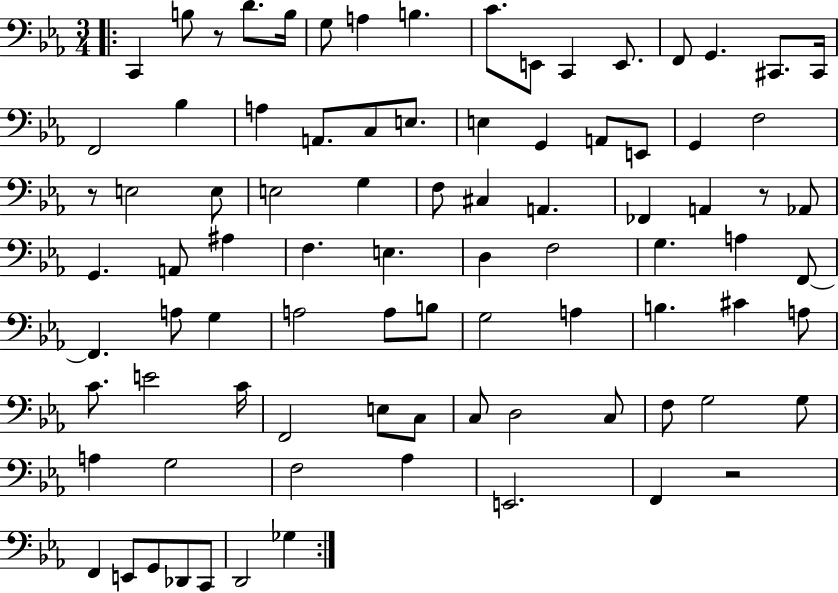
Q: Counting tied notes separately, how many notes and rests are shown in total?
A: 87